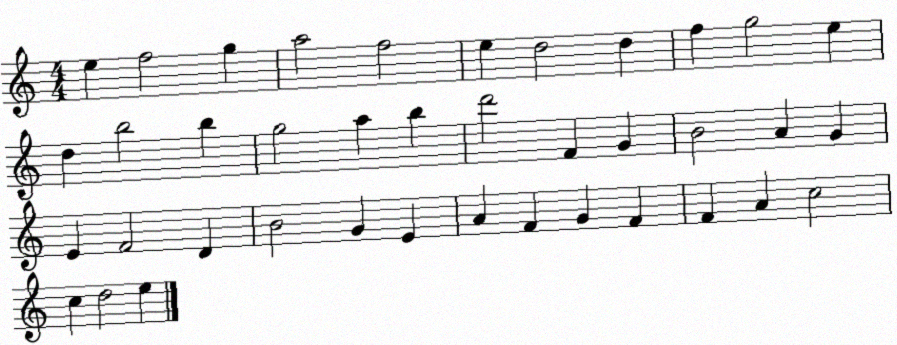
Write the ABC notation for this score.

X:1
T:
M:4/4
L:1/8
K:C
e2 f4 g2 | a4 f4 | e2 d4 d2 | f2 g4 e2 |
d2 b4 b2 | g4 a2 b2 | d'4 F2 G2 | B4 A2 G2 |
E2 F4 D2 | B4 G2 E2 | A2 F2 G2 F2 | F2 A2 c4 |
c2 d4 e2 |]